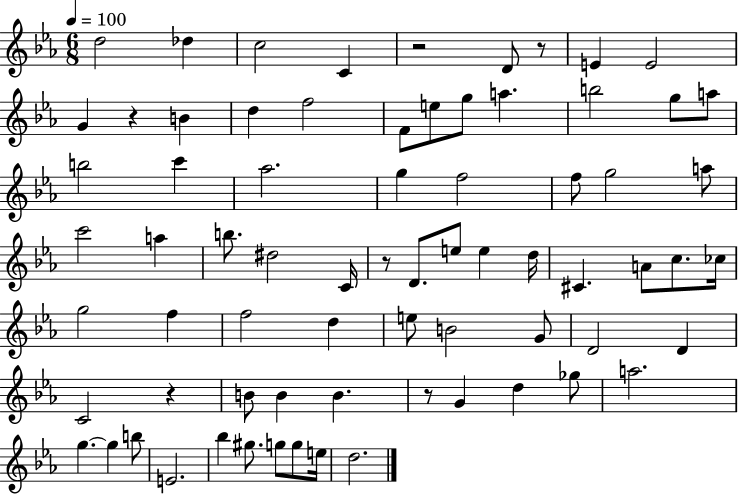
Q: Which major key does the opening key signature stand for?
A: Eb major